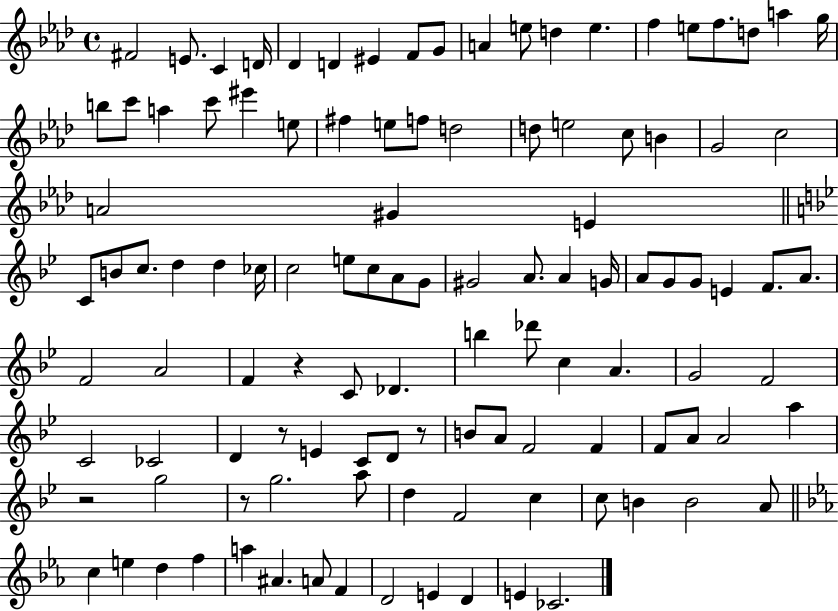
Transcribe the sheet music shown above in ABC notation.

X:1
T:
M:C
L:1/8
K:Ab
^F4 =E3/2 C2 =D/2 | D2 =D2 ^E2 F G | =A2 =e =d2 =e3 | f2 =e f3/2 =d =a2 g/2 |
=b c' =a2 c' ^e'2 =e | ^f2 =e =f =d4 | =d =e4 c =B2 | G4 c4 |
=A4 ^G2 =E2 ||
K:Gm
C =B c3/2 d2 d2 _c/2 | c4 =e c A G | ^G4 A3/2 A2 =G/2 | A G G =E2 F3/2 A3/2 |
F4 A4 | F2 z2 C _D3 | =b2 _d' c2 A3 | G4 F4 |
C4 _C4 | D2 z =E2 C D z | =B A F4 F2 | F A A4 a2 |
z4 g4 | z g6 a | d2 F4 c2 | c =B2 =B4 A ||
K:Eb
c2 =e2 d2 f2 | =a2 ^A3 =A F2 | D4 =E2 D2 | =E2 _C6 |]